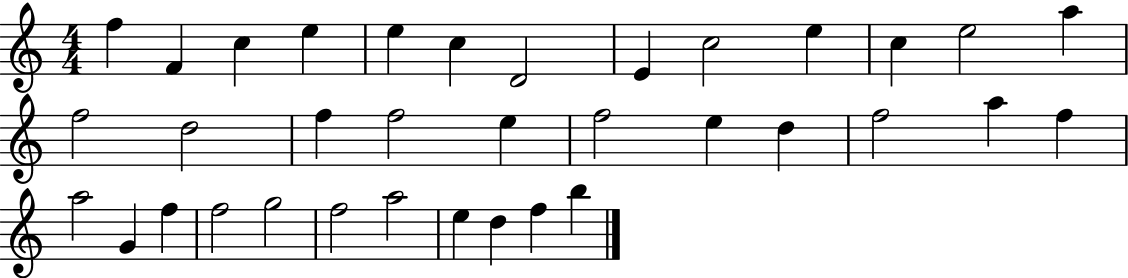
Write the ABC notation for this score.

X:1
T:
M:4/4
L:1/8
K:C
f2 F2 c2 e2 | e2 c2 D4 | E2 c4 e2 | c2 e4 a2 |
f4 d4 | f2 f4 e2 | f4 e2 d2 | f4 a2 f2 |
a4 G2 f2 | f4 g4 | f4 a4 | e2 d2 f2 b2 |]